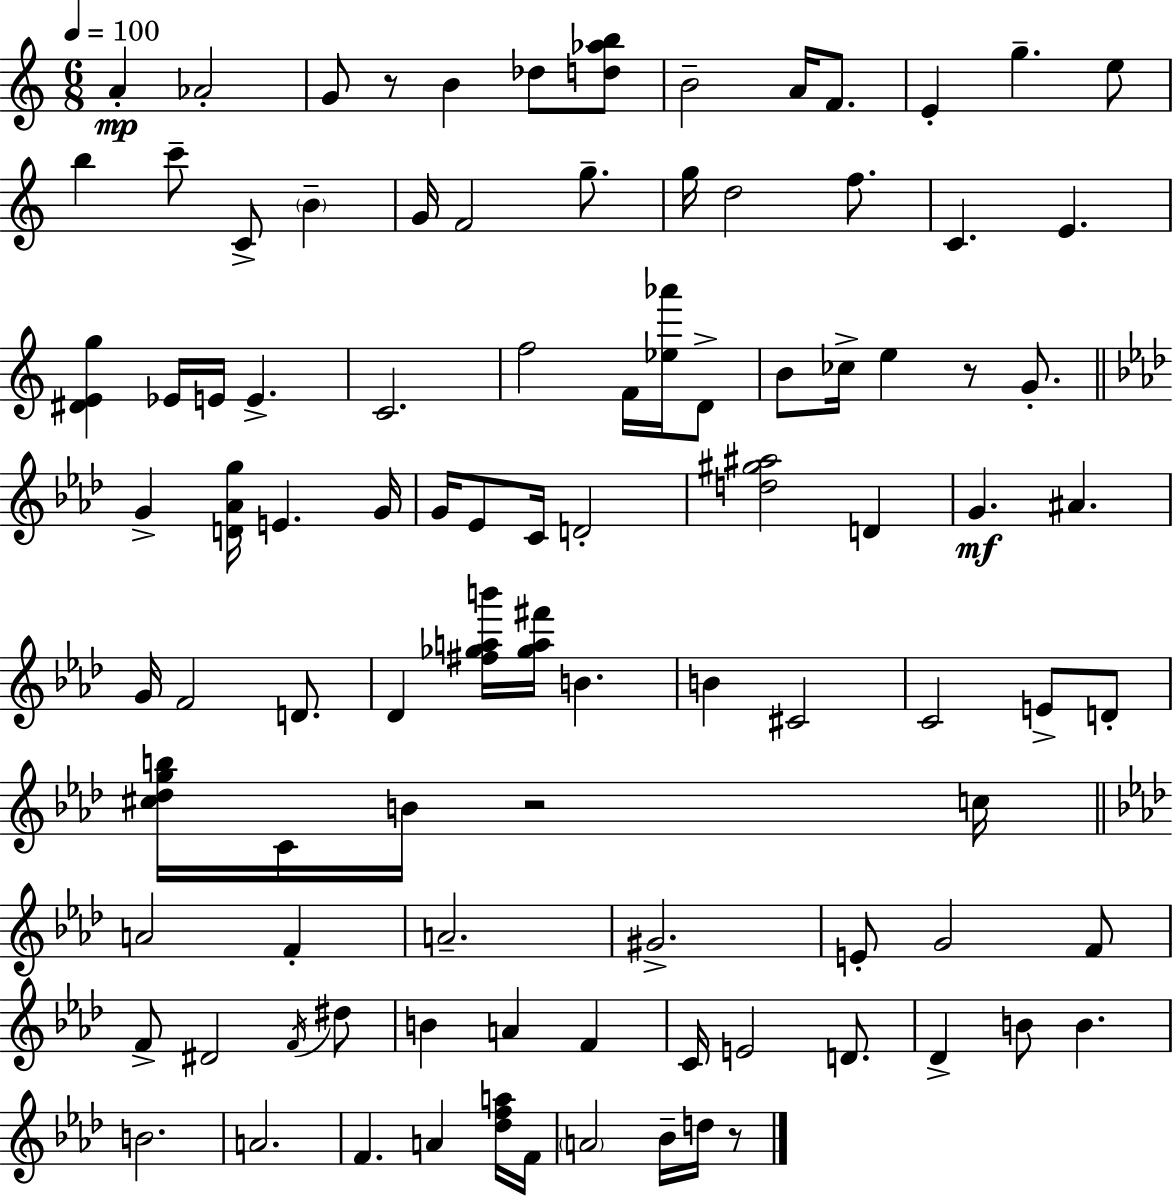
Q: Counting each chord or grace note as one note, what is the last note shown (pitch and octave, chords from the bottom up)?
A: D5